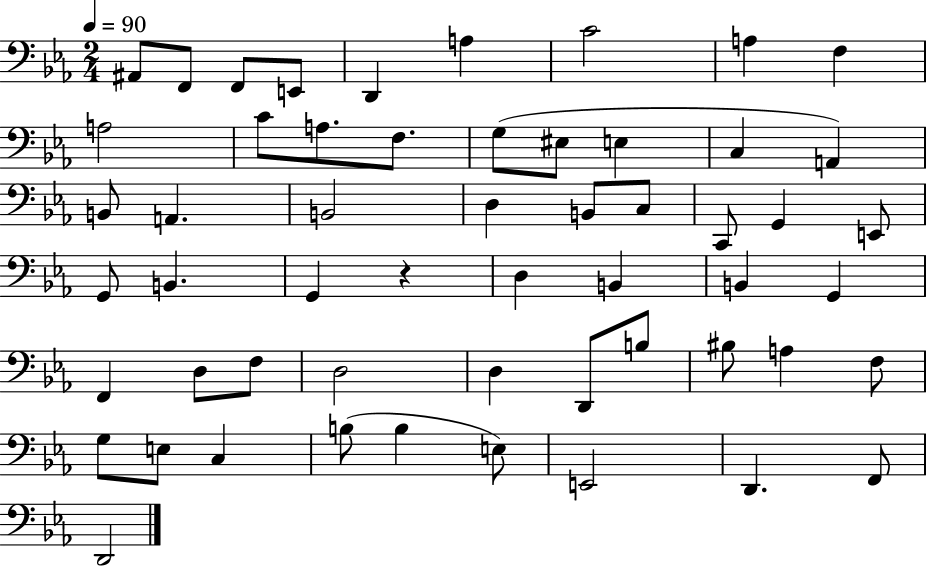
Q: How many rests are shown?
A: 1